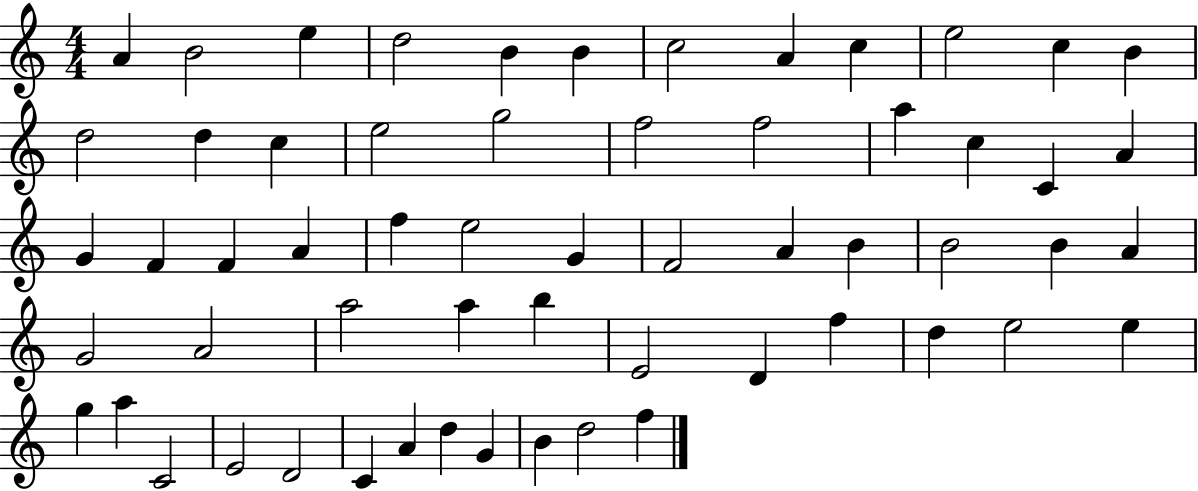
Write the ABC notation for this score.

X:1
T:
M:4/4
L:1/8
K:C
A2 B4 e2 | d4 B2 B2 | c4 A2 c2 | e4 c2 B2 |
d4 d2 c2 | e4 g4 | f4 f4 | a2 c2 C2 A2 |
G2 F2 F2 A2 | f2 e4 G2 | F4 A2 B2 | B4 B2 A2 |
G4 A4 | a4 a2 b2 | E4 D2 f2 | d2 e4 e2 |
g2 a2 C4 | E4 D4 | C2 A2 d2 G2 | B2 d4 f2 |]